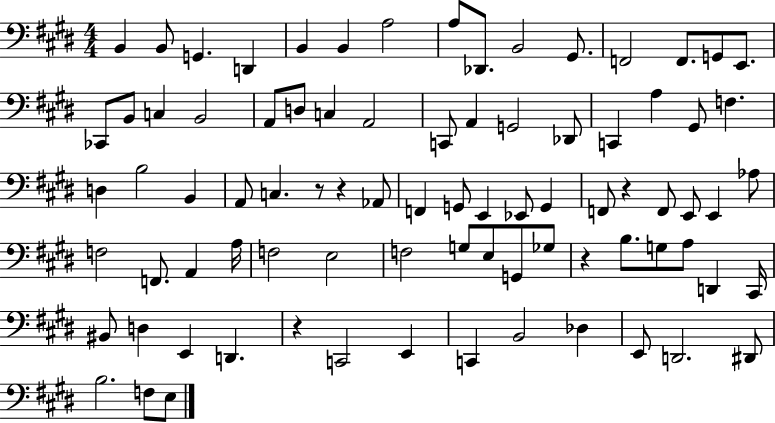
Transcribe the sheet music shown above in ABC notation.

X:1
T:
M:4/4
L:1/8
K:E clef=bass
B,,2 B,, =G,,3 =D,,2 | B,,2 B,,2 A,4 | A, _D,,3/2 B,,4 G,,3/2 | =F,,4 =F,,3/2 =G,, E,,3/2 |
_C,, B,, =C,2 B,,4 | A,, =D, =C,2 A,,4 | =C,, A,,2 =G,,4 _D,, | =C,,2 A,2 G,, =F,3 |
=D,2 B,4 B,,2 | A,, =C,3 z z2 _A,, | =F,,2 =G,, E,,2 _E,, =G,,2 | =F,, z2 =F,, E,, E,,2 _A, |
=F,4 =F,,3/2 A,,2 A,/2 | =F,4 E,4 | =F,4 =G, E, =G,, _G, | z2 B,3/2 =G, A, =D,,2 C,,/2 |
^B,, =D,2 E,,2 =D,,3 | z2 =C,,4 E,,2 | =C,,2 B,,4 _D,2 | E,, =D,,6 ^D,, |
B,6 =F, E, |]